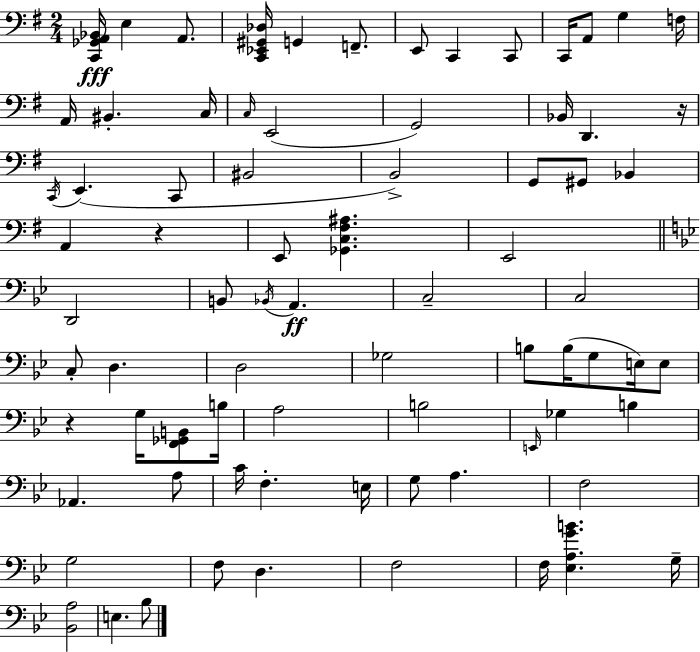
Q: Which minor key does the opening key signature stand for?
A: E minor